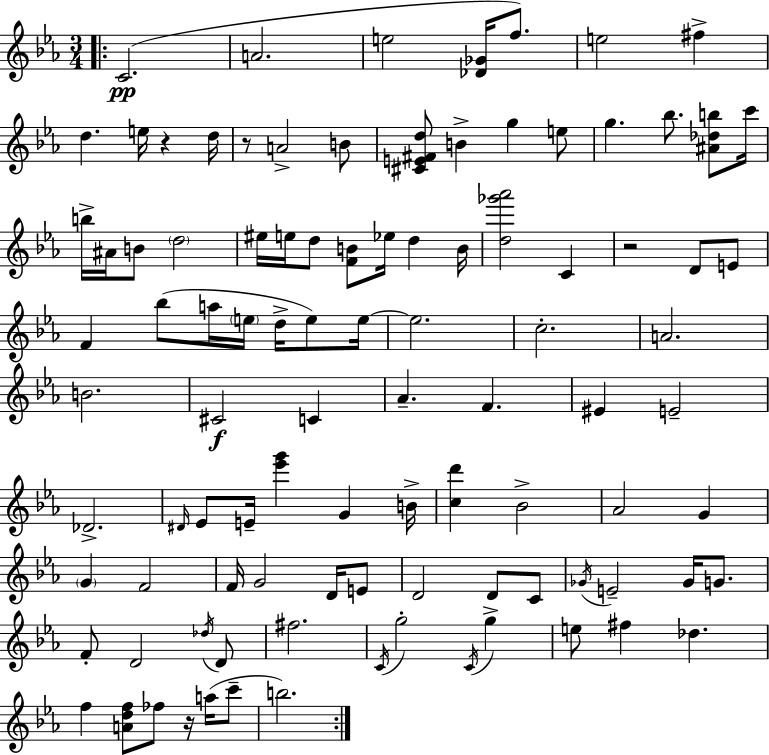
{
  \clef treble
  \numericTimeSignature
  \time 3/4
  \key ees \major
  \repeat volta 2 { \bar ".|:" c'2.(\pp | a'2. | e''2 <des' ges'>16 f''8.) | e''2 fis''4-> | \break d''4. e''16 r4 d''16 | r8 a'2-> b'8 | <cis' e' fis' d''>8 b'4-> g''4 e''8 | g''4. bes''8. <ais' des'' b''>8 c'''16 | \break b''16-> ais'16 b'8 \parenthesize d''2 | eis''16 e''16 d''8 <f' b'>8 ees''16 d''4 b'16 | <d'' ges''' aes'''>2 c'4 | r2 d'8 e'8 | \break f'4 bes''8( a''16 \parenthesize e''16 d''16-> e''8) e''16~ | e''2. | c''2.-. | a'2. | \break b'2. | cis'2\f c'4 | aes'4.-- f'4. | eis'4 e'2-- | \break des'2.-> | \grace { dis'16 } ees'8 e'16-- <ees''' g'''>4 g'4 b'16-> | <c'' d'''>4 bes'2-> | aes'2 g'4 | \break \parenthesize g'4 f'2 | f'16 g'2 d'16 e'8 | d'2 d'8 c'8 | \acciaccatura { ges'16 } e'2-- ges'16 g'8. | \break f'8-. d'2 \acciaccatura { des''16 } d'8 | fis''2. | \acciaccatura { c'16 } g''2-. \acciaccatura { c'16 } g''4-> | e''8 fis''4 des''4. | \break f''4 <a' d'' f''>8 fes''8 r16 a''16( c'''8-- | b''2.) | }
}